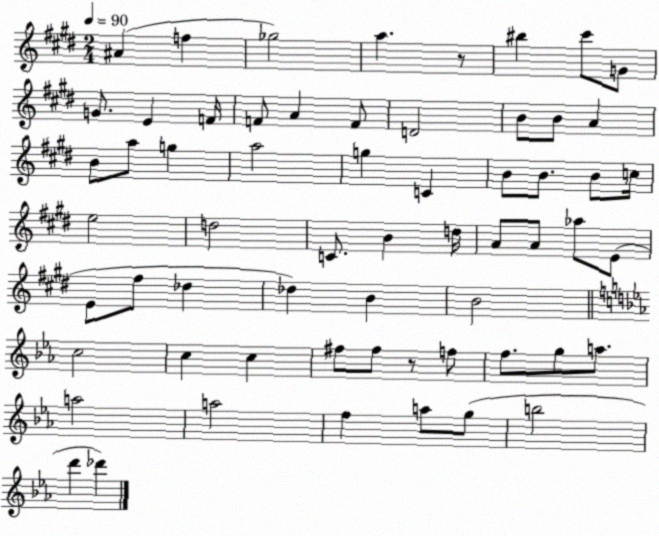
X:1
T:
M:2/4
L:1/8
Q:1/4=90
K:E
(^A2 =f2 | _g4) | a3 z | ^b2 c' =G |
=G3/2 E2 =F/2 | =F A2 =F | =D4 | B B A2 |
B a =g2 | a4 | =g2 =C2 | B B3/2 B =c/2 |
e4 | =d4 | =C3/2 B2 =d/2 | A A _a (E |
E f _d2 | _d2) B2 | B4 ||
K:Eb
c4 | c2 c2 | ^f ^f z =f | f3/2 g =a3/2 |
=a4 | =a4 | f2 =a (g | =b4 |
d'2 _d'2) |]